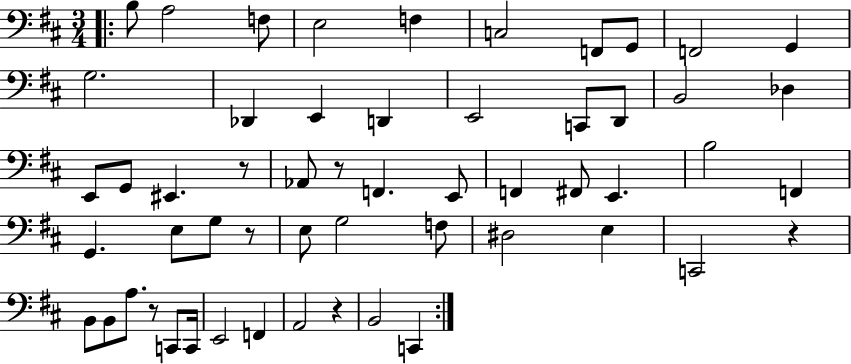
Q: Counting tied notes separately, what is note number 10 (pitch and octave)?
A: G2